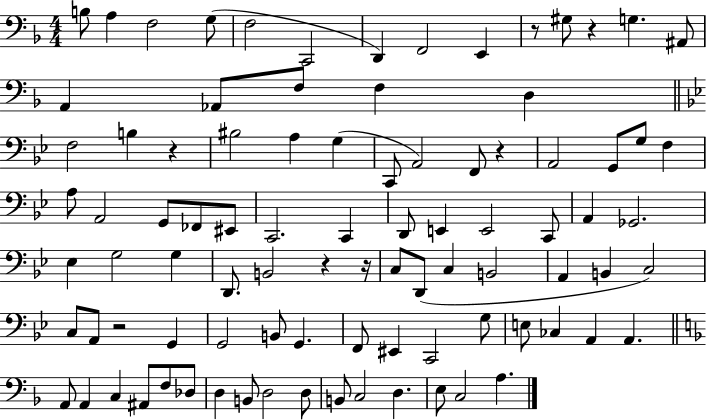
X:1
T:
M:4/4
L:1/8
K:F clef=bass
=B, A,2 F,4 (G, | F,4 C,,4 | D,,2) F,,4 E,,2 | z ^G, z2 =G,3 ^A,, |
A,,2 _A,, F, F,2 D,2 ||
K:Bb clef=bass
F,4 =B,2 z2 | ^B,4 A,2 (G,2 | C,, A,,4) F,, z2 | A,,4 G,, G, F,2 |
A, A,,4 G,, _F,, ^E,, | C,,6 C,,2 | D,, =E,,2 =E,,4 C,, | A,,2 _G,,6 |
E,2 G,4 G,2 | D,,3/2 =B,,4 z2 z/2 | C, (D,, C,2 =B,,4 | A,,2 =B,,2 C,4) |
C, A,, z4 G,,2 | G,,4 =B,, G,,3 | F,, ^E,,2 C,,4 G, | =E, _C,2 A,,2 A,,3 ||
K:F clef=bass
A,, A,,2 C,2 ^A,, F, _D, | D,2 =B,, D,4 D, | =B,, C,4 D,3 | E, C,4 A,3 |]